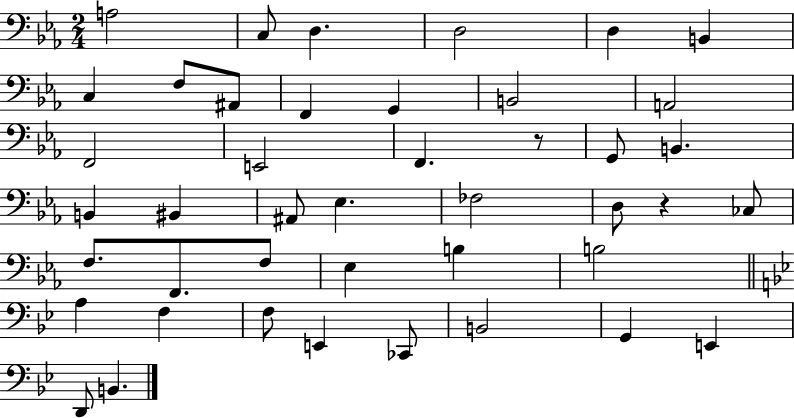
X:1
T:
M:2/4
L:1/8
K:Eb clef=bass
=A,4 | C, D,3 | D,4 | D,2 =B,,2 |
C,2 F, ^A,, | F,,2 G,,2 | =B,,4 | =A,,4 |
F,,4 | =E,,4 | F,,3 z | G,, =B,,3 |
=B,,2 ^B,,2 | ^A,, E,3 | _F,4 | D, z2 _C, |
F,3/2 F,,3/2 F, | E,2 =B,2 | =B,4 ||
K:Gm clef=bass
A,2 F,2 | F, =E,,2 _C,, | =B,,4 | G,,2 =E,,2 |
D,, =B,,3 |]